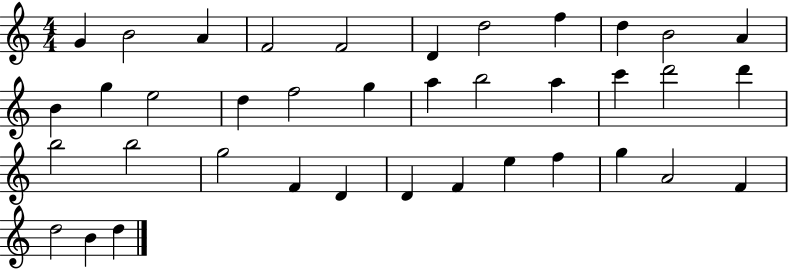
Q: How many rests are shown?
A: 0